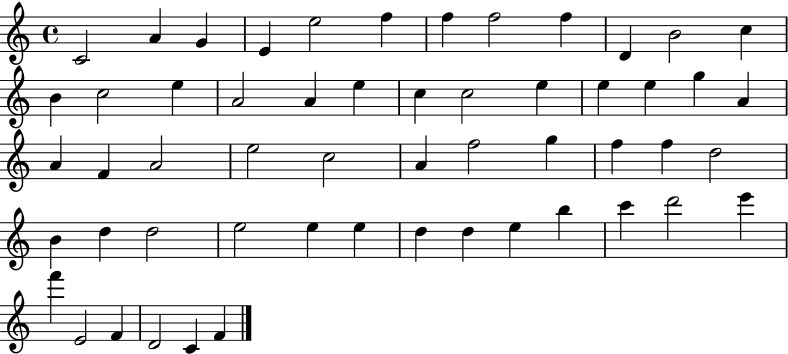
{
  \clef treble
  \time 4/4
  \defaultTimeSignature
  \key c \major
  c'2 a'4 g'4 | e'4 e''2 f''4 | f''4 f''2 f''4 | d'4 b'2 c''4 | \break b'4 c''2 e''4 | a'2 a'4 e''4 | c''4 c''2 e''4 | e''4 e''4 g''4 a'4 | \break a'4 f'4 a'2 | e''2 c''2 | a'4 f''2 g''4 | f''4 f''4 d''2 | \break b'4 d''4 d''2 | e''2 e''4 e''4 | d''4 d''4 e''4 b''4 | c'''4 d'''2 e'''4 | \break f'''4 e'2 f'4 | d'2 c'4 f'4 | \bar "|."
}